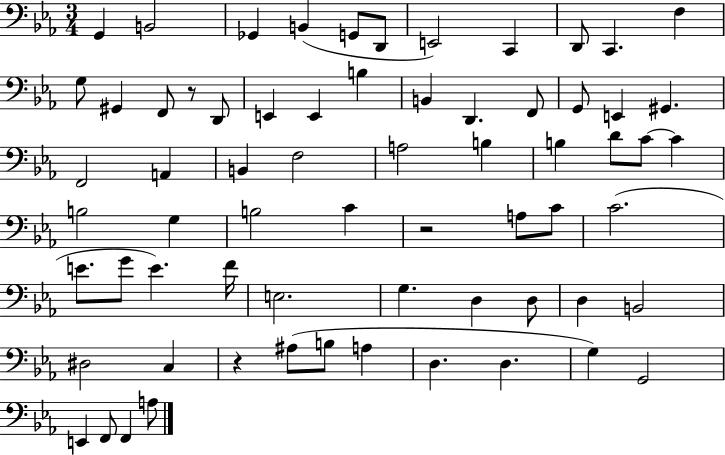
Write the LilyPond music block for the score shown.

{
  \clef bass
  \numericTimeSignature
  \time 3/4
  \key ees \major
  g,4 b,2 | ges,4 b,4( g,8 d,8 | e,2) c,4 | d,8 c,4. f4 | \break g8 gis,4 f,8 r8 d,8 | e,4 e,4 b4 | b,4 d,4. f,8 | g,8 e,4 gis,4. | \break f,2 a,4 | b,4 f2 | a2 b4 | b4 d'8 c'8~ c'4 | \break b2 g4 | b2 c'4 | r2 a8 c'8 | c'2.( | \break e'8. g'8 e'4.) f'16 | e2. | g4. d4 d8 | d4 b,2 | \break dis2 c4 | r4 ais8( b8 a4 | d4. d4. | g4) g,2 | \break e,4 f,8 f,4 a8 | \bar "|."
}